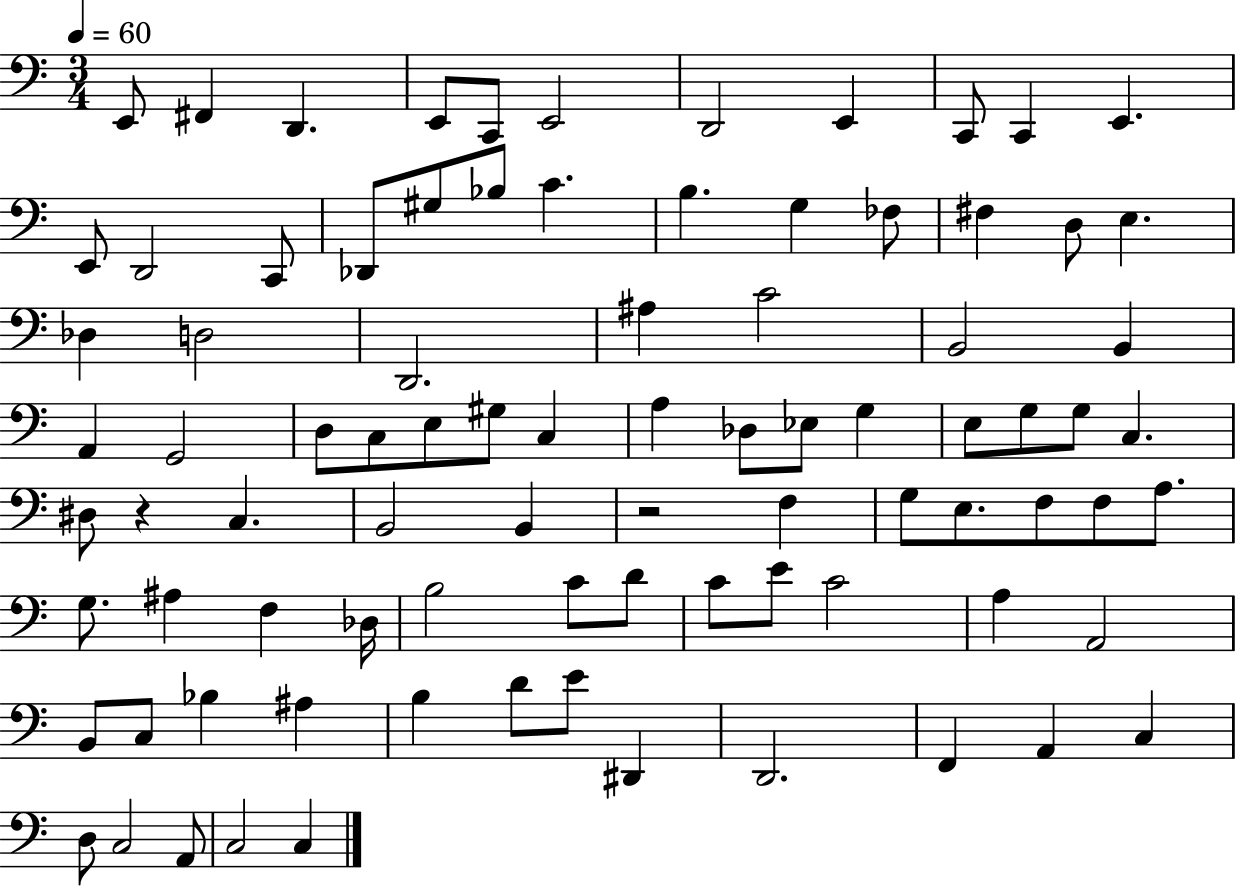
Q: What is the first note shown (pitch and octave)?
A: E2